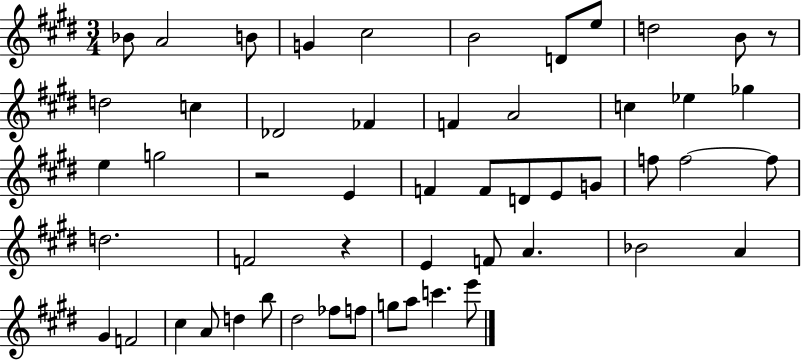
Bb4/e A4/h B4/e G4/q C#5/h B4/h D4/e E5/e D5/h B4/e R/e D5/h C5/q Db4/h Fb4/q F4/q A4/h C5/q Eb5/q Gb5/q E5/q G5/h R/h E4/q F4/q F4/e D4/e E4/e G4/e F5/e F5/h F5/e D5/h. F4/h R/q E4/q F4/e A4/q. Bb4/h A4/q G#4/q F4/h C#5/q A4/e D5/q B5/e D#5/h Fb5/e F5/e G5/e A5/e C6/q. E6/e